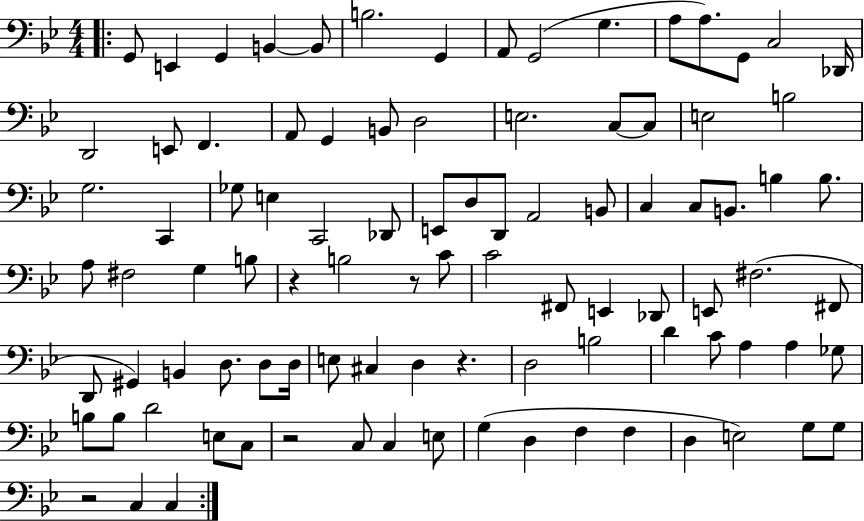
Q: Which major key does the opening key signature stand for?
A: Bb major